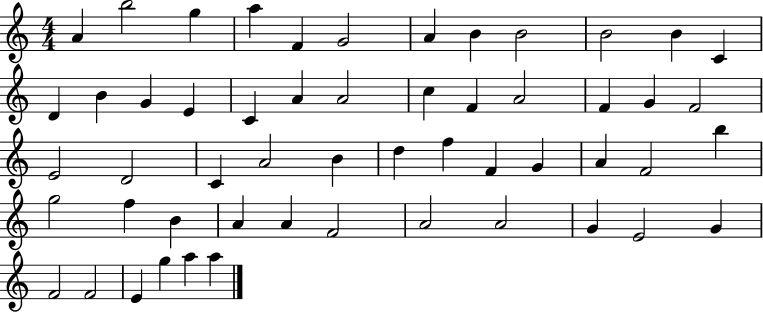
{
  \clef treble
  \numericTimeSignature
  \time 4/4
  \key c \major
  a'4 b''2 g''4 | a''4 f'4 g'2 | a'4 b'4 b'2 | b'2 b'4 c'4 | \break d'4 b'4 g'4 e'4 | c'4 a'4 a'2 | c''4 f'4 a'2 | f'4 g'4 f'2 | \break e'2 d'2 | c'4 a'2 b'4 | d''4 f''4 f'4 g'4 | a'4 f'2 b''4 | \break g''2 f''4 b'4 | a'4 a'4 f'2 | a'2 a'2 | g'4 e'2 g'4 | \break f'2 f'2 | e'4 g''4 a''4 a''4 | \bar "|."
}